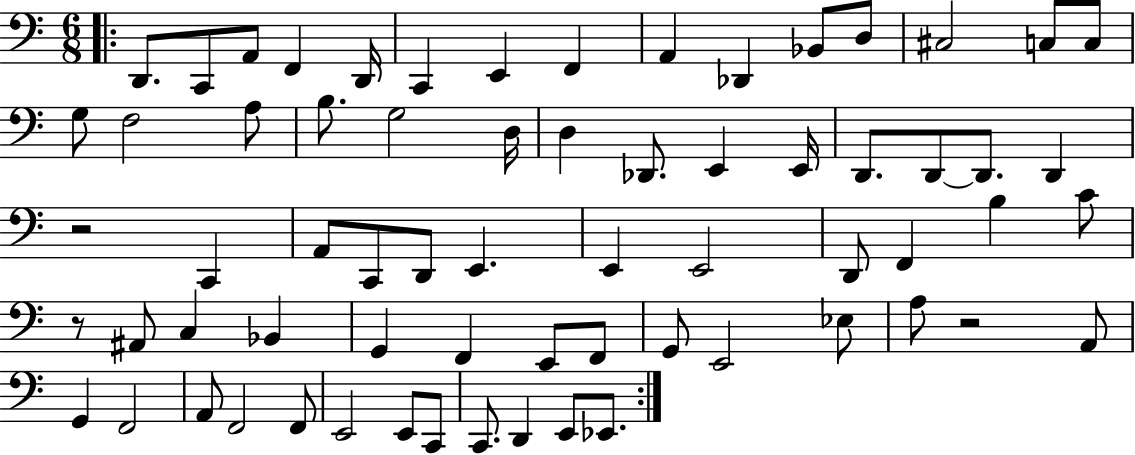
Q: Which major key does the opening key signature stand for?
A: C major